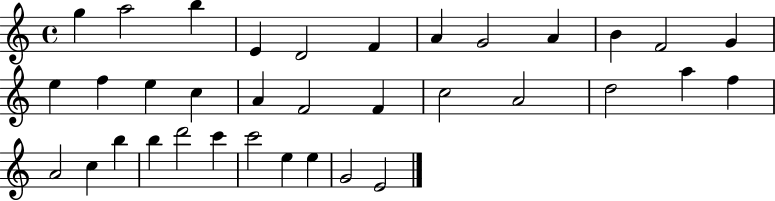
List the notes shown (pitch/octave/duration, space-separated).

G5/q A5/h B5/q E4/q D4/h F4/q A4/q G4/h A4/q B4/q F4/h G4/q E5/q F5/q E5/q C5/q A4/q F4/h F4/q C5/h A4/h D5/h A5/q F5/q A4/h C5/q B5/q B5/q D6/h C6/q C6/h E5/q E5/q G4/h E4/h